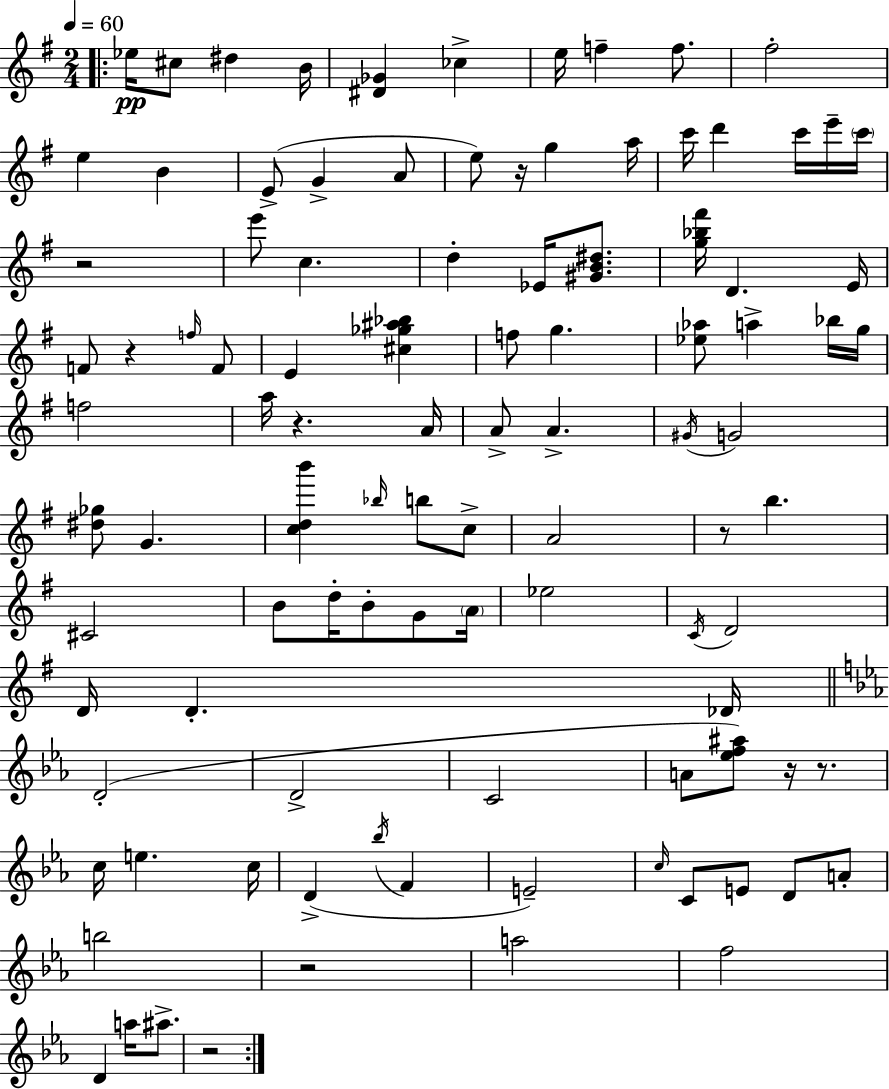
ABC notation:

X:1
T:
M:2/4
L:1/8
Q:1/4=60
K:Em
|: !pp!_e/2 ^c ^d2 B/2 | [^D_G]2 !accent!_c2 | e/2 !tenuto!=f2 =f3/2 | .f4 |
e2 B2 | (!accent!E !accent!G2 A | e) z/2 g2 a/2 | c'/2 d'2 c'/2 !tenuto!e'/2 c'/2 |
z4 | e' c3 | .d2 _E/2 [^GB^d]3/2 | [g_bf']/2 D3 E/2 |
=F z2 {=f/2} =F | E2 [^c_g^a_b]2 | =f g3 | [_e_a] !accent!=a2 _b/2 g/2 |
=f4 | a/2 z3 A/2 | !accent!A !accent!A3 | {/^G/2} =G4 |
[^d_g] =G3 | [cdb']2 {_b/2} =b !accent!c | A4 | z b3 |
^C4 | B .d/2 .B G A/2 | _e4 | {/C/2} D4 |
D/2 .D3 _D/2 ||
K:Eb
(.D4 | !accent!D4 | C4 | =A [ef^a]) z/2 z3/2 |
c/2 =e3 c/2 | (!accent!D2 {/b/2} F2 | !tenuto!=E4) | {c/2} C =E D .=A |
=b4 | z4 | =a4 | f4 |
D2 =a/2 !accent!^a3/2 | z4 :|